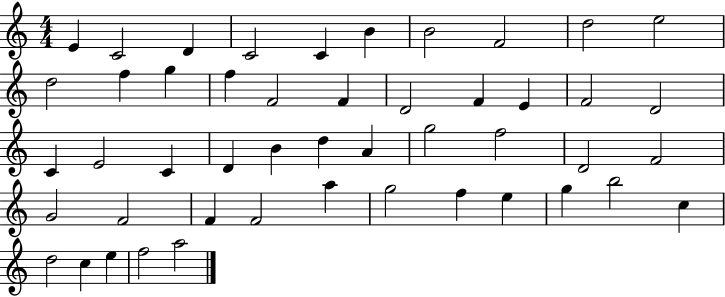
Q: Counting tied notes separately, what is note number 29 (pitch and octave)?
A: G5